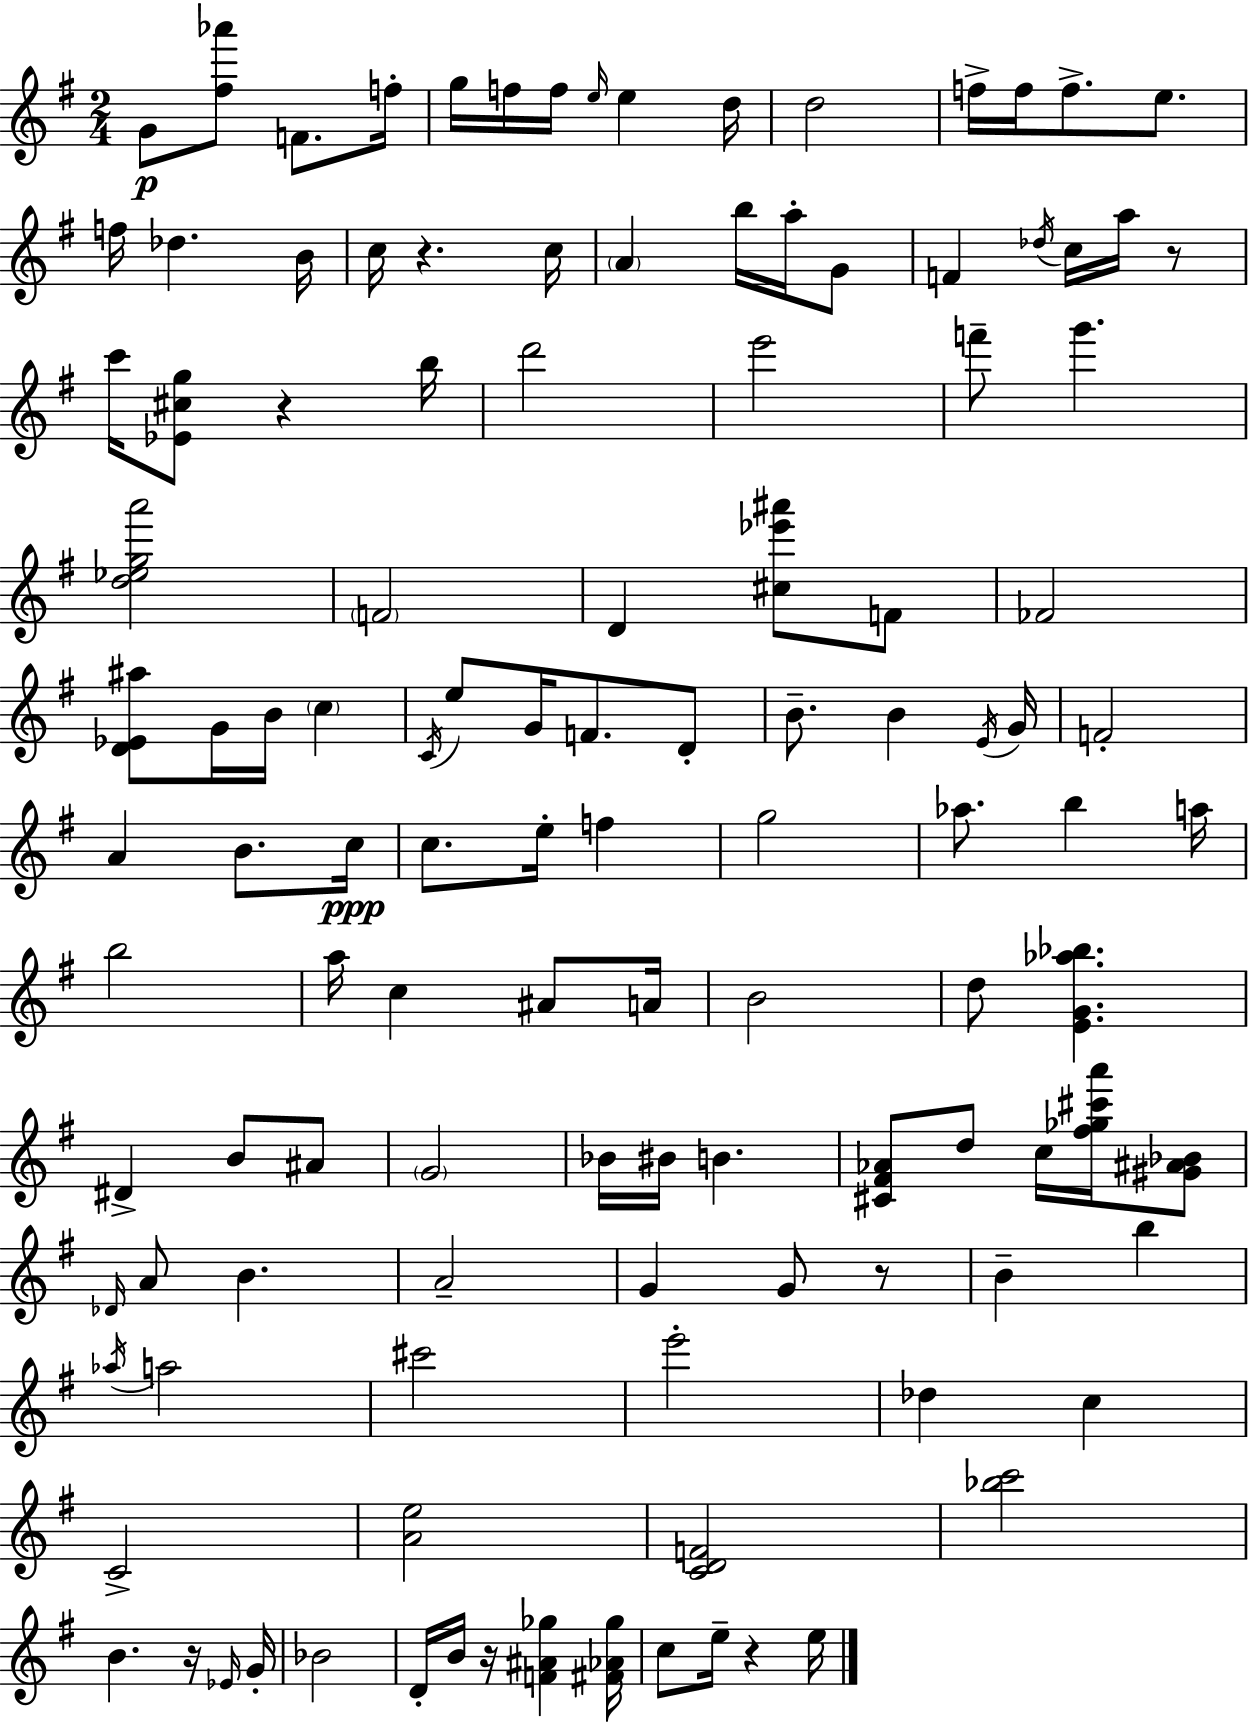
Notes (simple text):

G4/e [F#5,Ab6]/e F4/e. F5/s G5/s F5/s F5/s {E5/s} E5/q D5/s D5/h F5/s F5/s F5/e. E5/e. F5/s Db5/q. B4/s C5/s R/q. C5/s A4/q B5/s A5/s G4/e F4/q {Db5/s} C5/s A5/s R/e C6/s [Eb4,C#5,G5]/e R/q B5/s D6/h E6/h F6/e G6/q. [D5,Eb5,G5,A6]/h F4/h D4/q [C#5,Eb6,A#6]/e F4/e Fb4/h [D4,Eb4,A#5]/e G4/s B4/s C5/q {C4/s} E5/e G4/s F4/e. D4/e B4/e. B4/q {E4/s} G4/s F4/h A4/q B4/e. C5/s C5/e. E5/s F5/q G5/h Ab5/e. B5/q A5/s B5/h A5/s C5/q A#4/e A4/s B4/h D5/e [E4,G4,Ab5,Bb5]/q. D#4/q B4/e A#4/e G4/h Bb4/s B#4/s B4/q. [C#4,F#4,Ab4]/e D5/e C5/s [F#5,Gb5,C#6,A6]/s [G#4,A#4,Bb4]/e {Db4/s} A4/e B4/q. A4/h G4/q G4/e R/e B4/q B5/q {Ab5/s} A5/h C#6/h E6/h Db5/q C5/q C4/h [A4,E5]/h [C4,D4,F4]/h [Bb5,C6]/h B4/q. R/s {Eb4/s} G4/s Bb4/h D4/s B4/s R/s [F4,A#4,Gb5]/q [F#4,Ab4,Gb5]/s C5/e E5/s R/q E5/s